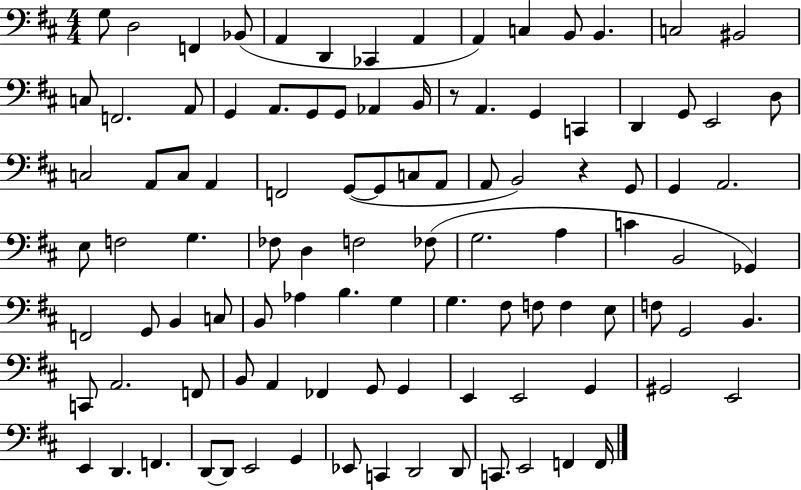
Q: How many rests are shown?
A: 2